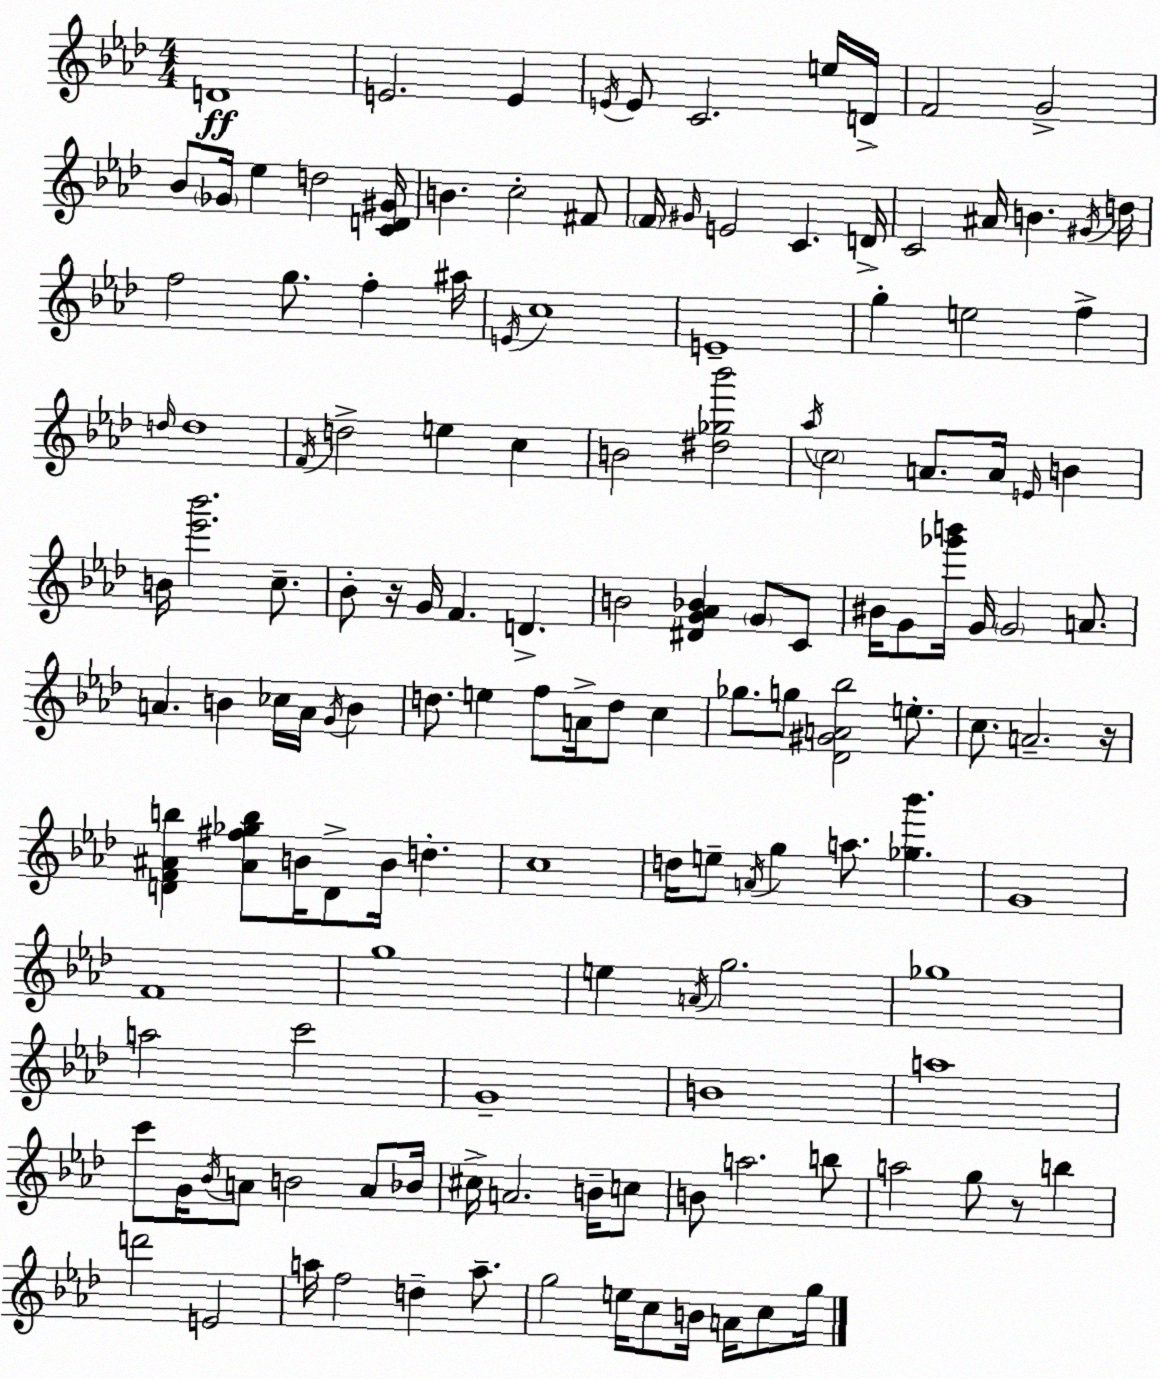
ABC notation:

X:1
T:
M:4/4
L:1/8
K:Ab
!ff!=D8 | =E6 =E2 | {/=E/2} =E C6 =e/2 !accent!=D/2 | F4 !accent!G4 |
B _G/2 e2 =d4 [C=D^G]/2 | =B3 .c4 ^F | F/2 {^G/2} =E4 C3 !accent!=D/2 | C4 ^A/2 =B3 {/^G/2} =d/2 |
f4 g3/2 .f2 ^a/2 | {/=E/2} c8 | !tenuto!=E8 | .g2 =e4 !accent!f2 |
{=d/2} =d8 | {/F/2} !accent!=d4 =e2 c2 | =B4 [^d_g_b']4 | {/a/2} c4 =A3/2 =A/2 {=E/2} =B2 |
=B/2 [e'_b']6 !tenuto!c3/2 | .B z/2 G/2 F3 !accent!=D3 | =B4 [^DGA_B]2 G C | ^B/2 G [_g'=b']/2 =G/2 =G4 =A3/2 |
=A3 =B2 _c/2 =A/2 {/G/2} =B2 | =d3/2 =e2 f !accent!=A/2 =d c2 | _g3/2 =g [D^G=Ab]4 .=e3/2 | c3/2 !tenuto!=A6 z/2 |
[=DF^A=b]2 [^A^f_g=b] =B/2 !accent!=D =B/2 .=d3 | c8 | =d/2 !tenuto!=e {/=A/2} g2 =a3/2 [_gb']3 | G8 |
F8 | g8 | =e2 {/=A/2} g6 | _g8 |
=a4 c'4 | !tenuto!G8 | =B8 | =a8 |
c' G/2 {/B/2} =A =B4 =A _B/2 | !accent!^c/2 =A6 !tenuto!=B/2 =c | =B =a6 =b | =a4 g z =b2 |
=d'4 =E4 | =a/2 f4 !tenuto!=d2 !tenuto!=a3/2 | g4 =e/2 c =B/2 =A/2 c g/2 |]